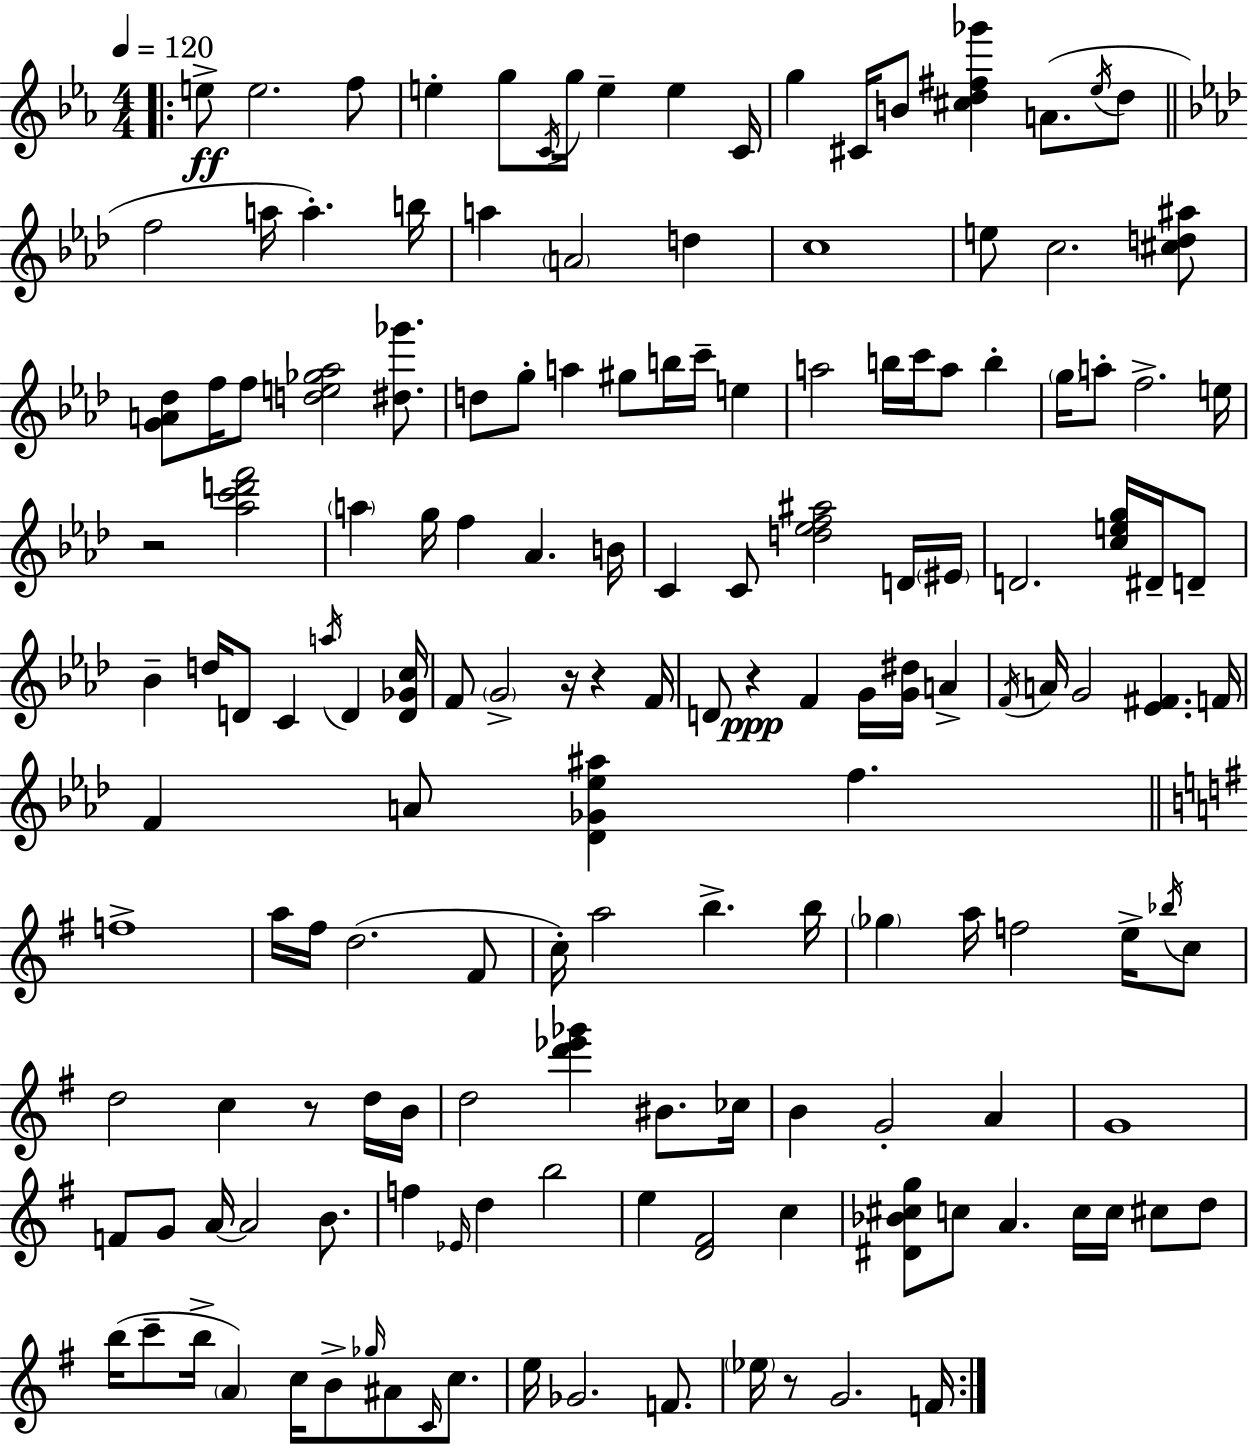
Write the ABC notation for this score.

X:1
T:
M:4/4
L:1/8
Q:1/4=120
K:Eb
|: !ff!!accent!=e =e6 f | .=e2 g {/C/2} g/2 !tenuto!=e2 =e2 C/2 | g2 ^C/2 =B [^cd^f_g']2 (=A3/2 {/e/2} d ||
K:Fm
f4 =a/2 .=a3) =b/2 | =a2 =A4 =d2 | c8 | =e c6 [^c=d^a] |
[G=Ad] f/2 f [=d=e_g_a]4 [^d_g']3/2 | =d .g =a2 ^g =b/2 !tenuto!c'/2 =e2 | =a4 =b/2 c'/2 =a .=b2 | g/2 .=a !accent!f6 =e/2 |
z4 [ac'=d'f']4 | =a2 g/2 f2 _A3 =B/2 | C2 C [=def^a]4 =D/2 ^E/2 | =D6 [c=eg]/2 !tenuto!^D/2 !tenuto!=D |
!tenuto!B2 =d/2 =D C2 {/=a/2} =D2 [=D_Gc]/2 | F !accent!G4 z/2 z2 F/2 | =D !ppp!z2 F2 G/2 [G^d]/2 !accent!=A2 | {/F/2} =A/2 G4 [E^F]3 =F/2 |
F2 =A [D_Ge^a]2 f3 ||
K:G
!accent!=f8 | a/2 f/2 (d6 F | .c/2) a4 !accent!b3 b/2 | _g2 a/2 =f4 !accent!e/2 {/_b/2} c |
d4 c2 z d/2 B/2 | d4 [d'_e'_g']2 ^B3/2 _c/2 | B2 .G4 A2 | G8 |
=F G A/2- A4 B3/2 | =f2 {_E/2} d2 b4 | e2 [DF]4 c2 | [^D_B^cg] =c A3 =c/2 =c/2 ^c =d |
(b/2 !tenuto!c' !accent!b/2 A2) c/2 !accent!B {_g/2} ^A {C/2} c3/2 | e/2 _G6 =F3/2 | _e/2 z G6 =F/2 :|